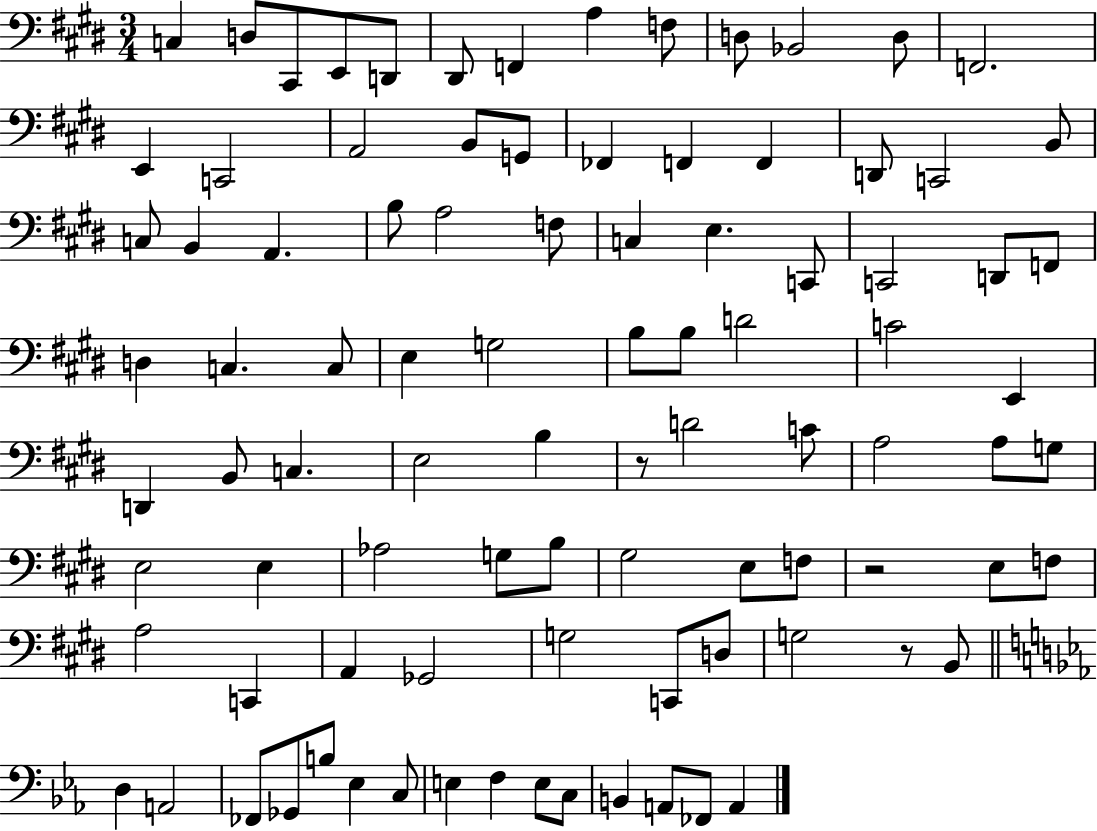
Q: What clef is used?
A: bass